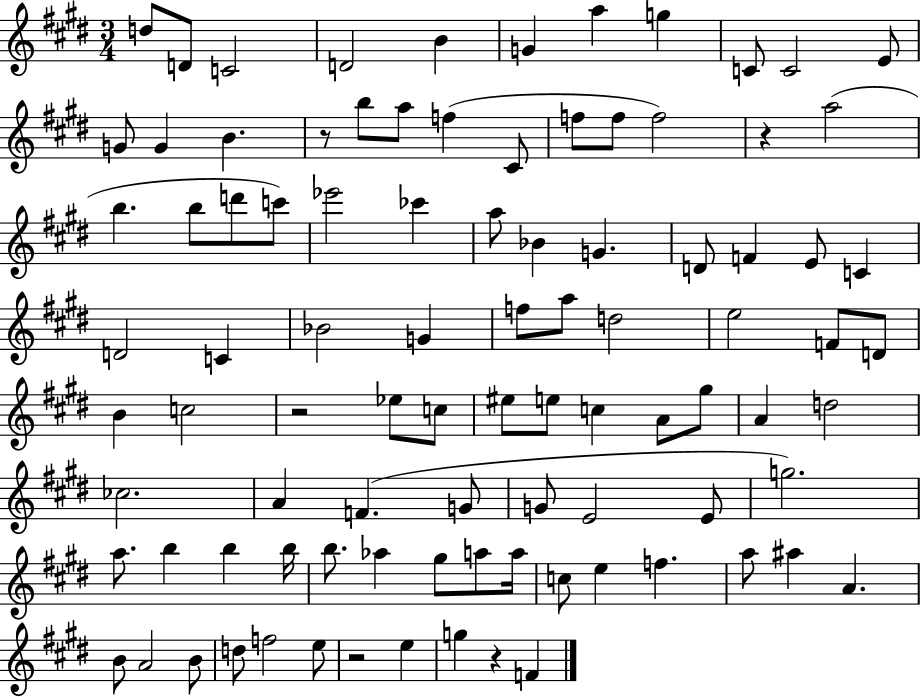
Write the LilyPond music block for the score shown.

{
  \clef treble
  \numericTimeSignature
  \time 3/4
  \key e \major
  d''8 d'8 c'2 | d'2 b'4 | g'4 a''4 g''4 | c'8 c'2 e'8 | \break g'8 g'4 b'4. | r8 b''8 a''8 f''4( cis'8 | f''8 f''8 f''2) | r4 a''2( | \break b''4. b''8 d'''8 c'''8) | ees'''2 ces'''4 | a''8 bes'4 g'4. | d'8 f'4 e'8 c'4 | \break d'2 c'4 | bes'2 g'4 | f''8 a''8 d''2 | e''2 f'8 d'8 | \break b'4 c''2 | r2 ees''8 c''8 | eis''8 e''8 c''4 a'8 gis''8 | a'4 d''2 | \break ces''2. | a'4 f'4.( g'8 | g'8 e'2 e'8 | g''2.) | \break a''8. b''4 b''4 b''16 | b''8. aes''4 gis''8 a''8 a''16 | c''8 e''4 f''4. | a''8 ais''4 a'4. | \break b'8 a'2 b'8 | d''8 f''2 e''8 | r2 e''4 | g''4 r4 f'4 | \break \bar "|."
}